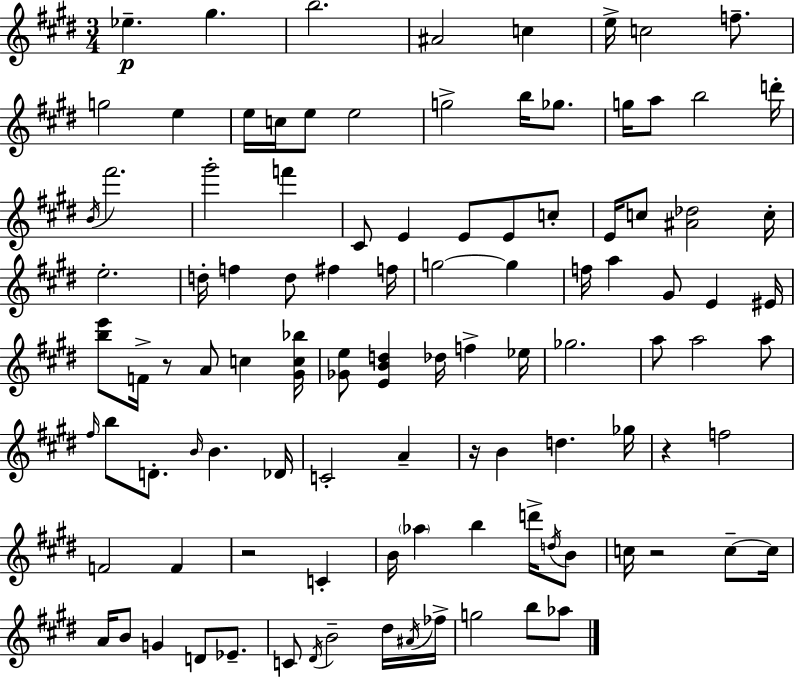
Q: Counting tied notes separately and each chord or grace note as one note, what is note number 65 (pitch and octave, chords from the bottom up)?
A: B4